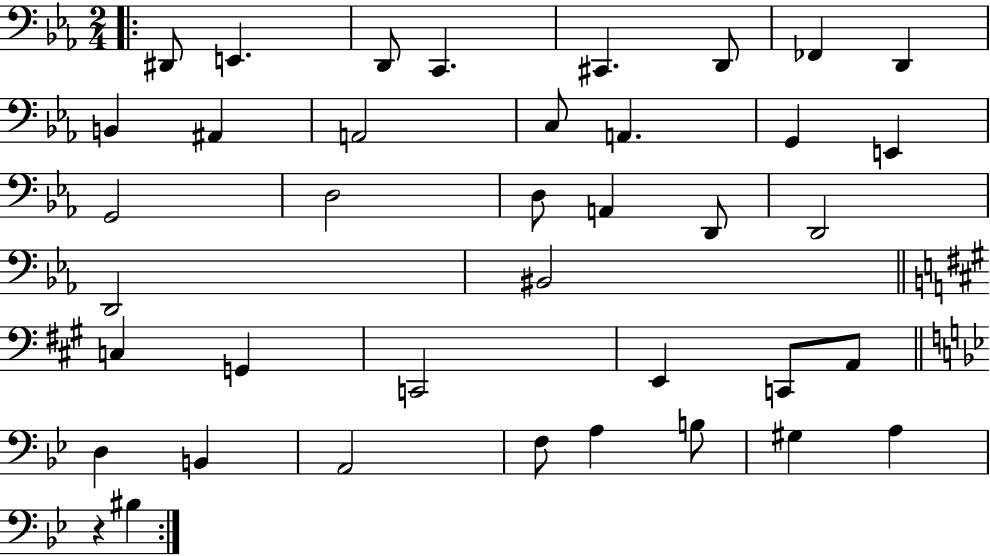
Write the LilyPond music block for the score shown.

{
  \clef bass
  \numericTimeSignature
  \time 2/4
  \key ees \major
  \repeat volta 2 { \bar ".|:" dis,8 e,4. | d,8 c,4. | cis,4. d,8 | fes,4 d,4 | \break b,4 ais,4 | a,2 | c8 a,4. | g,4 e,4 | \break g,2 | d2 | d8 a,4 d,8 | d,2 | \break d,2 | bis,2 | \bar "||" \break \key a \major c4 g,4 | c,2 | e,4 c,8 a,8 | \bar "||" \break \key bes \major d4 b,4 | a,2 | f8 a4 b8 | gis4 a4 | \break r4 bis4 | }
}